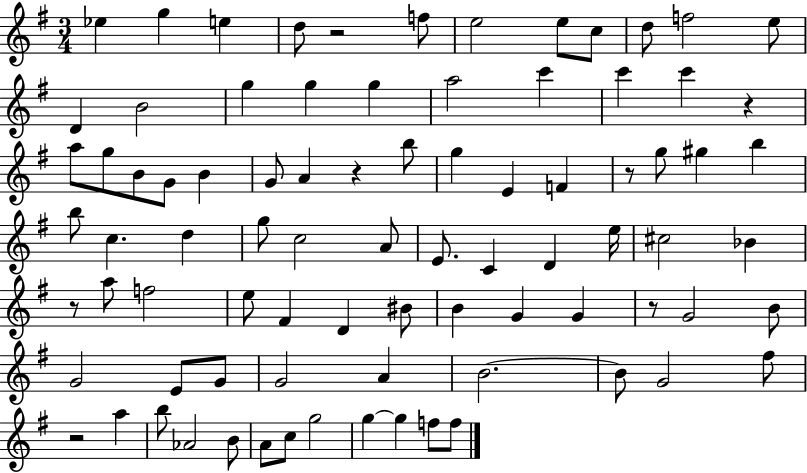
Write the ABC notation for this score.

X:1
T:
M:3/4
L:1/8
K:G
_e2 g2 =e2 | d z4 =f | e4 e c | d =f4 e |
D2 B4 | g2 g2 g2 | a4 c'2 | c'2 c'2 z2 |
a g B G B2 | G A2 z2 b | g2 E2 =F2 | z g ^g2 b2 |
b c3 d2 | g c4 A | E3/2 C2 D2 e/2 | ^c4 _B2 |
z a =f4 | e F2 D2 ^B | B2 G2 G2 | z G4 B |
G4 E G | G4 A2 | B6- | B G4 f |
z4 a2 | b _A4 B | A c g4 | g2- g2 =f =f |]